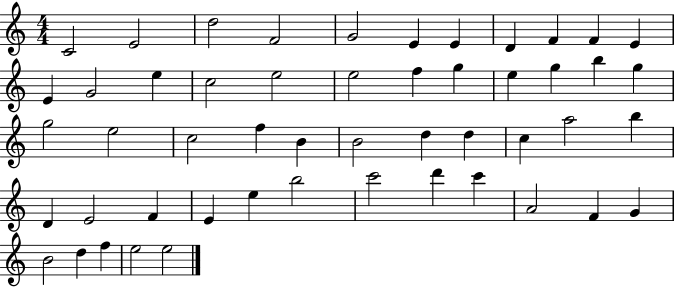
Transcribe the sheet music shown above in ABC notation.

X:1
T:
M:4/4
L:1/8
K:C
C4 E4 | d4 F4 | G4 E2 E2 | D2 F2 F2 E2 |
E2 G4 e2 | c4 e4 | e4 f2 g2 | e2 g2 b2 g2 |
g4 e4 | c4 f2 B2 | B4 d2 d2 | c2 a4 b2 |
D2 E4 F2 | E2 e2 b4 | c'4 d'2 c'2 | A4 F2 G2 |
B4 d2 f2 | e4 e4 |]